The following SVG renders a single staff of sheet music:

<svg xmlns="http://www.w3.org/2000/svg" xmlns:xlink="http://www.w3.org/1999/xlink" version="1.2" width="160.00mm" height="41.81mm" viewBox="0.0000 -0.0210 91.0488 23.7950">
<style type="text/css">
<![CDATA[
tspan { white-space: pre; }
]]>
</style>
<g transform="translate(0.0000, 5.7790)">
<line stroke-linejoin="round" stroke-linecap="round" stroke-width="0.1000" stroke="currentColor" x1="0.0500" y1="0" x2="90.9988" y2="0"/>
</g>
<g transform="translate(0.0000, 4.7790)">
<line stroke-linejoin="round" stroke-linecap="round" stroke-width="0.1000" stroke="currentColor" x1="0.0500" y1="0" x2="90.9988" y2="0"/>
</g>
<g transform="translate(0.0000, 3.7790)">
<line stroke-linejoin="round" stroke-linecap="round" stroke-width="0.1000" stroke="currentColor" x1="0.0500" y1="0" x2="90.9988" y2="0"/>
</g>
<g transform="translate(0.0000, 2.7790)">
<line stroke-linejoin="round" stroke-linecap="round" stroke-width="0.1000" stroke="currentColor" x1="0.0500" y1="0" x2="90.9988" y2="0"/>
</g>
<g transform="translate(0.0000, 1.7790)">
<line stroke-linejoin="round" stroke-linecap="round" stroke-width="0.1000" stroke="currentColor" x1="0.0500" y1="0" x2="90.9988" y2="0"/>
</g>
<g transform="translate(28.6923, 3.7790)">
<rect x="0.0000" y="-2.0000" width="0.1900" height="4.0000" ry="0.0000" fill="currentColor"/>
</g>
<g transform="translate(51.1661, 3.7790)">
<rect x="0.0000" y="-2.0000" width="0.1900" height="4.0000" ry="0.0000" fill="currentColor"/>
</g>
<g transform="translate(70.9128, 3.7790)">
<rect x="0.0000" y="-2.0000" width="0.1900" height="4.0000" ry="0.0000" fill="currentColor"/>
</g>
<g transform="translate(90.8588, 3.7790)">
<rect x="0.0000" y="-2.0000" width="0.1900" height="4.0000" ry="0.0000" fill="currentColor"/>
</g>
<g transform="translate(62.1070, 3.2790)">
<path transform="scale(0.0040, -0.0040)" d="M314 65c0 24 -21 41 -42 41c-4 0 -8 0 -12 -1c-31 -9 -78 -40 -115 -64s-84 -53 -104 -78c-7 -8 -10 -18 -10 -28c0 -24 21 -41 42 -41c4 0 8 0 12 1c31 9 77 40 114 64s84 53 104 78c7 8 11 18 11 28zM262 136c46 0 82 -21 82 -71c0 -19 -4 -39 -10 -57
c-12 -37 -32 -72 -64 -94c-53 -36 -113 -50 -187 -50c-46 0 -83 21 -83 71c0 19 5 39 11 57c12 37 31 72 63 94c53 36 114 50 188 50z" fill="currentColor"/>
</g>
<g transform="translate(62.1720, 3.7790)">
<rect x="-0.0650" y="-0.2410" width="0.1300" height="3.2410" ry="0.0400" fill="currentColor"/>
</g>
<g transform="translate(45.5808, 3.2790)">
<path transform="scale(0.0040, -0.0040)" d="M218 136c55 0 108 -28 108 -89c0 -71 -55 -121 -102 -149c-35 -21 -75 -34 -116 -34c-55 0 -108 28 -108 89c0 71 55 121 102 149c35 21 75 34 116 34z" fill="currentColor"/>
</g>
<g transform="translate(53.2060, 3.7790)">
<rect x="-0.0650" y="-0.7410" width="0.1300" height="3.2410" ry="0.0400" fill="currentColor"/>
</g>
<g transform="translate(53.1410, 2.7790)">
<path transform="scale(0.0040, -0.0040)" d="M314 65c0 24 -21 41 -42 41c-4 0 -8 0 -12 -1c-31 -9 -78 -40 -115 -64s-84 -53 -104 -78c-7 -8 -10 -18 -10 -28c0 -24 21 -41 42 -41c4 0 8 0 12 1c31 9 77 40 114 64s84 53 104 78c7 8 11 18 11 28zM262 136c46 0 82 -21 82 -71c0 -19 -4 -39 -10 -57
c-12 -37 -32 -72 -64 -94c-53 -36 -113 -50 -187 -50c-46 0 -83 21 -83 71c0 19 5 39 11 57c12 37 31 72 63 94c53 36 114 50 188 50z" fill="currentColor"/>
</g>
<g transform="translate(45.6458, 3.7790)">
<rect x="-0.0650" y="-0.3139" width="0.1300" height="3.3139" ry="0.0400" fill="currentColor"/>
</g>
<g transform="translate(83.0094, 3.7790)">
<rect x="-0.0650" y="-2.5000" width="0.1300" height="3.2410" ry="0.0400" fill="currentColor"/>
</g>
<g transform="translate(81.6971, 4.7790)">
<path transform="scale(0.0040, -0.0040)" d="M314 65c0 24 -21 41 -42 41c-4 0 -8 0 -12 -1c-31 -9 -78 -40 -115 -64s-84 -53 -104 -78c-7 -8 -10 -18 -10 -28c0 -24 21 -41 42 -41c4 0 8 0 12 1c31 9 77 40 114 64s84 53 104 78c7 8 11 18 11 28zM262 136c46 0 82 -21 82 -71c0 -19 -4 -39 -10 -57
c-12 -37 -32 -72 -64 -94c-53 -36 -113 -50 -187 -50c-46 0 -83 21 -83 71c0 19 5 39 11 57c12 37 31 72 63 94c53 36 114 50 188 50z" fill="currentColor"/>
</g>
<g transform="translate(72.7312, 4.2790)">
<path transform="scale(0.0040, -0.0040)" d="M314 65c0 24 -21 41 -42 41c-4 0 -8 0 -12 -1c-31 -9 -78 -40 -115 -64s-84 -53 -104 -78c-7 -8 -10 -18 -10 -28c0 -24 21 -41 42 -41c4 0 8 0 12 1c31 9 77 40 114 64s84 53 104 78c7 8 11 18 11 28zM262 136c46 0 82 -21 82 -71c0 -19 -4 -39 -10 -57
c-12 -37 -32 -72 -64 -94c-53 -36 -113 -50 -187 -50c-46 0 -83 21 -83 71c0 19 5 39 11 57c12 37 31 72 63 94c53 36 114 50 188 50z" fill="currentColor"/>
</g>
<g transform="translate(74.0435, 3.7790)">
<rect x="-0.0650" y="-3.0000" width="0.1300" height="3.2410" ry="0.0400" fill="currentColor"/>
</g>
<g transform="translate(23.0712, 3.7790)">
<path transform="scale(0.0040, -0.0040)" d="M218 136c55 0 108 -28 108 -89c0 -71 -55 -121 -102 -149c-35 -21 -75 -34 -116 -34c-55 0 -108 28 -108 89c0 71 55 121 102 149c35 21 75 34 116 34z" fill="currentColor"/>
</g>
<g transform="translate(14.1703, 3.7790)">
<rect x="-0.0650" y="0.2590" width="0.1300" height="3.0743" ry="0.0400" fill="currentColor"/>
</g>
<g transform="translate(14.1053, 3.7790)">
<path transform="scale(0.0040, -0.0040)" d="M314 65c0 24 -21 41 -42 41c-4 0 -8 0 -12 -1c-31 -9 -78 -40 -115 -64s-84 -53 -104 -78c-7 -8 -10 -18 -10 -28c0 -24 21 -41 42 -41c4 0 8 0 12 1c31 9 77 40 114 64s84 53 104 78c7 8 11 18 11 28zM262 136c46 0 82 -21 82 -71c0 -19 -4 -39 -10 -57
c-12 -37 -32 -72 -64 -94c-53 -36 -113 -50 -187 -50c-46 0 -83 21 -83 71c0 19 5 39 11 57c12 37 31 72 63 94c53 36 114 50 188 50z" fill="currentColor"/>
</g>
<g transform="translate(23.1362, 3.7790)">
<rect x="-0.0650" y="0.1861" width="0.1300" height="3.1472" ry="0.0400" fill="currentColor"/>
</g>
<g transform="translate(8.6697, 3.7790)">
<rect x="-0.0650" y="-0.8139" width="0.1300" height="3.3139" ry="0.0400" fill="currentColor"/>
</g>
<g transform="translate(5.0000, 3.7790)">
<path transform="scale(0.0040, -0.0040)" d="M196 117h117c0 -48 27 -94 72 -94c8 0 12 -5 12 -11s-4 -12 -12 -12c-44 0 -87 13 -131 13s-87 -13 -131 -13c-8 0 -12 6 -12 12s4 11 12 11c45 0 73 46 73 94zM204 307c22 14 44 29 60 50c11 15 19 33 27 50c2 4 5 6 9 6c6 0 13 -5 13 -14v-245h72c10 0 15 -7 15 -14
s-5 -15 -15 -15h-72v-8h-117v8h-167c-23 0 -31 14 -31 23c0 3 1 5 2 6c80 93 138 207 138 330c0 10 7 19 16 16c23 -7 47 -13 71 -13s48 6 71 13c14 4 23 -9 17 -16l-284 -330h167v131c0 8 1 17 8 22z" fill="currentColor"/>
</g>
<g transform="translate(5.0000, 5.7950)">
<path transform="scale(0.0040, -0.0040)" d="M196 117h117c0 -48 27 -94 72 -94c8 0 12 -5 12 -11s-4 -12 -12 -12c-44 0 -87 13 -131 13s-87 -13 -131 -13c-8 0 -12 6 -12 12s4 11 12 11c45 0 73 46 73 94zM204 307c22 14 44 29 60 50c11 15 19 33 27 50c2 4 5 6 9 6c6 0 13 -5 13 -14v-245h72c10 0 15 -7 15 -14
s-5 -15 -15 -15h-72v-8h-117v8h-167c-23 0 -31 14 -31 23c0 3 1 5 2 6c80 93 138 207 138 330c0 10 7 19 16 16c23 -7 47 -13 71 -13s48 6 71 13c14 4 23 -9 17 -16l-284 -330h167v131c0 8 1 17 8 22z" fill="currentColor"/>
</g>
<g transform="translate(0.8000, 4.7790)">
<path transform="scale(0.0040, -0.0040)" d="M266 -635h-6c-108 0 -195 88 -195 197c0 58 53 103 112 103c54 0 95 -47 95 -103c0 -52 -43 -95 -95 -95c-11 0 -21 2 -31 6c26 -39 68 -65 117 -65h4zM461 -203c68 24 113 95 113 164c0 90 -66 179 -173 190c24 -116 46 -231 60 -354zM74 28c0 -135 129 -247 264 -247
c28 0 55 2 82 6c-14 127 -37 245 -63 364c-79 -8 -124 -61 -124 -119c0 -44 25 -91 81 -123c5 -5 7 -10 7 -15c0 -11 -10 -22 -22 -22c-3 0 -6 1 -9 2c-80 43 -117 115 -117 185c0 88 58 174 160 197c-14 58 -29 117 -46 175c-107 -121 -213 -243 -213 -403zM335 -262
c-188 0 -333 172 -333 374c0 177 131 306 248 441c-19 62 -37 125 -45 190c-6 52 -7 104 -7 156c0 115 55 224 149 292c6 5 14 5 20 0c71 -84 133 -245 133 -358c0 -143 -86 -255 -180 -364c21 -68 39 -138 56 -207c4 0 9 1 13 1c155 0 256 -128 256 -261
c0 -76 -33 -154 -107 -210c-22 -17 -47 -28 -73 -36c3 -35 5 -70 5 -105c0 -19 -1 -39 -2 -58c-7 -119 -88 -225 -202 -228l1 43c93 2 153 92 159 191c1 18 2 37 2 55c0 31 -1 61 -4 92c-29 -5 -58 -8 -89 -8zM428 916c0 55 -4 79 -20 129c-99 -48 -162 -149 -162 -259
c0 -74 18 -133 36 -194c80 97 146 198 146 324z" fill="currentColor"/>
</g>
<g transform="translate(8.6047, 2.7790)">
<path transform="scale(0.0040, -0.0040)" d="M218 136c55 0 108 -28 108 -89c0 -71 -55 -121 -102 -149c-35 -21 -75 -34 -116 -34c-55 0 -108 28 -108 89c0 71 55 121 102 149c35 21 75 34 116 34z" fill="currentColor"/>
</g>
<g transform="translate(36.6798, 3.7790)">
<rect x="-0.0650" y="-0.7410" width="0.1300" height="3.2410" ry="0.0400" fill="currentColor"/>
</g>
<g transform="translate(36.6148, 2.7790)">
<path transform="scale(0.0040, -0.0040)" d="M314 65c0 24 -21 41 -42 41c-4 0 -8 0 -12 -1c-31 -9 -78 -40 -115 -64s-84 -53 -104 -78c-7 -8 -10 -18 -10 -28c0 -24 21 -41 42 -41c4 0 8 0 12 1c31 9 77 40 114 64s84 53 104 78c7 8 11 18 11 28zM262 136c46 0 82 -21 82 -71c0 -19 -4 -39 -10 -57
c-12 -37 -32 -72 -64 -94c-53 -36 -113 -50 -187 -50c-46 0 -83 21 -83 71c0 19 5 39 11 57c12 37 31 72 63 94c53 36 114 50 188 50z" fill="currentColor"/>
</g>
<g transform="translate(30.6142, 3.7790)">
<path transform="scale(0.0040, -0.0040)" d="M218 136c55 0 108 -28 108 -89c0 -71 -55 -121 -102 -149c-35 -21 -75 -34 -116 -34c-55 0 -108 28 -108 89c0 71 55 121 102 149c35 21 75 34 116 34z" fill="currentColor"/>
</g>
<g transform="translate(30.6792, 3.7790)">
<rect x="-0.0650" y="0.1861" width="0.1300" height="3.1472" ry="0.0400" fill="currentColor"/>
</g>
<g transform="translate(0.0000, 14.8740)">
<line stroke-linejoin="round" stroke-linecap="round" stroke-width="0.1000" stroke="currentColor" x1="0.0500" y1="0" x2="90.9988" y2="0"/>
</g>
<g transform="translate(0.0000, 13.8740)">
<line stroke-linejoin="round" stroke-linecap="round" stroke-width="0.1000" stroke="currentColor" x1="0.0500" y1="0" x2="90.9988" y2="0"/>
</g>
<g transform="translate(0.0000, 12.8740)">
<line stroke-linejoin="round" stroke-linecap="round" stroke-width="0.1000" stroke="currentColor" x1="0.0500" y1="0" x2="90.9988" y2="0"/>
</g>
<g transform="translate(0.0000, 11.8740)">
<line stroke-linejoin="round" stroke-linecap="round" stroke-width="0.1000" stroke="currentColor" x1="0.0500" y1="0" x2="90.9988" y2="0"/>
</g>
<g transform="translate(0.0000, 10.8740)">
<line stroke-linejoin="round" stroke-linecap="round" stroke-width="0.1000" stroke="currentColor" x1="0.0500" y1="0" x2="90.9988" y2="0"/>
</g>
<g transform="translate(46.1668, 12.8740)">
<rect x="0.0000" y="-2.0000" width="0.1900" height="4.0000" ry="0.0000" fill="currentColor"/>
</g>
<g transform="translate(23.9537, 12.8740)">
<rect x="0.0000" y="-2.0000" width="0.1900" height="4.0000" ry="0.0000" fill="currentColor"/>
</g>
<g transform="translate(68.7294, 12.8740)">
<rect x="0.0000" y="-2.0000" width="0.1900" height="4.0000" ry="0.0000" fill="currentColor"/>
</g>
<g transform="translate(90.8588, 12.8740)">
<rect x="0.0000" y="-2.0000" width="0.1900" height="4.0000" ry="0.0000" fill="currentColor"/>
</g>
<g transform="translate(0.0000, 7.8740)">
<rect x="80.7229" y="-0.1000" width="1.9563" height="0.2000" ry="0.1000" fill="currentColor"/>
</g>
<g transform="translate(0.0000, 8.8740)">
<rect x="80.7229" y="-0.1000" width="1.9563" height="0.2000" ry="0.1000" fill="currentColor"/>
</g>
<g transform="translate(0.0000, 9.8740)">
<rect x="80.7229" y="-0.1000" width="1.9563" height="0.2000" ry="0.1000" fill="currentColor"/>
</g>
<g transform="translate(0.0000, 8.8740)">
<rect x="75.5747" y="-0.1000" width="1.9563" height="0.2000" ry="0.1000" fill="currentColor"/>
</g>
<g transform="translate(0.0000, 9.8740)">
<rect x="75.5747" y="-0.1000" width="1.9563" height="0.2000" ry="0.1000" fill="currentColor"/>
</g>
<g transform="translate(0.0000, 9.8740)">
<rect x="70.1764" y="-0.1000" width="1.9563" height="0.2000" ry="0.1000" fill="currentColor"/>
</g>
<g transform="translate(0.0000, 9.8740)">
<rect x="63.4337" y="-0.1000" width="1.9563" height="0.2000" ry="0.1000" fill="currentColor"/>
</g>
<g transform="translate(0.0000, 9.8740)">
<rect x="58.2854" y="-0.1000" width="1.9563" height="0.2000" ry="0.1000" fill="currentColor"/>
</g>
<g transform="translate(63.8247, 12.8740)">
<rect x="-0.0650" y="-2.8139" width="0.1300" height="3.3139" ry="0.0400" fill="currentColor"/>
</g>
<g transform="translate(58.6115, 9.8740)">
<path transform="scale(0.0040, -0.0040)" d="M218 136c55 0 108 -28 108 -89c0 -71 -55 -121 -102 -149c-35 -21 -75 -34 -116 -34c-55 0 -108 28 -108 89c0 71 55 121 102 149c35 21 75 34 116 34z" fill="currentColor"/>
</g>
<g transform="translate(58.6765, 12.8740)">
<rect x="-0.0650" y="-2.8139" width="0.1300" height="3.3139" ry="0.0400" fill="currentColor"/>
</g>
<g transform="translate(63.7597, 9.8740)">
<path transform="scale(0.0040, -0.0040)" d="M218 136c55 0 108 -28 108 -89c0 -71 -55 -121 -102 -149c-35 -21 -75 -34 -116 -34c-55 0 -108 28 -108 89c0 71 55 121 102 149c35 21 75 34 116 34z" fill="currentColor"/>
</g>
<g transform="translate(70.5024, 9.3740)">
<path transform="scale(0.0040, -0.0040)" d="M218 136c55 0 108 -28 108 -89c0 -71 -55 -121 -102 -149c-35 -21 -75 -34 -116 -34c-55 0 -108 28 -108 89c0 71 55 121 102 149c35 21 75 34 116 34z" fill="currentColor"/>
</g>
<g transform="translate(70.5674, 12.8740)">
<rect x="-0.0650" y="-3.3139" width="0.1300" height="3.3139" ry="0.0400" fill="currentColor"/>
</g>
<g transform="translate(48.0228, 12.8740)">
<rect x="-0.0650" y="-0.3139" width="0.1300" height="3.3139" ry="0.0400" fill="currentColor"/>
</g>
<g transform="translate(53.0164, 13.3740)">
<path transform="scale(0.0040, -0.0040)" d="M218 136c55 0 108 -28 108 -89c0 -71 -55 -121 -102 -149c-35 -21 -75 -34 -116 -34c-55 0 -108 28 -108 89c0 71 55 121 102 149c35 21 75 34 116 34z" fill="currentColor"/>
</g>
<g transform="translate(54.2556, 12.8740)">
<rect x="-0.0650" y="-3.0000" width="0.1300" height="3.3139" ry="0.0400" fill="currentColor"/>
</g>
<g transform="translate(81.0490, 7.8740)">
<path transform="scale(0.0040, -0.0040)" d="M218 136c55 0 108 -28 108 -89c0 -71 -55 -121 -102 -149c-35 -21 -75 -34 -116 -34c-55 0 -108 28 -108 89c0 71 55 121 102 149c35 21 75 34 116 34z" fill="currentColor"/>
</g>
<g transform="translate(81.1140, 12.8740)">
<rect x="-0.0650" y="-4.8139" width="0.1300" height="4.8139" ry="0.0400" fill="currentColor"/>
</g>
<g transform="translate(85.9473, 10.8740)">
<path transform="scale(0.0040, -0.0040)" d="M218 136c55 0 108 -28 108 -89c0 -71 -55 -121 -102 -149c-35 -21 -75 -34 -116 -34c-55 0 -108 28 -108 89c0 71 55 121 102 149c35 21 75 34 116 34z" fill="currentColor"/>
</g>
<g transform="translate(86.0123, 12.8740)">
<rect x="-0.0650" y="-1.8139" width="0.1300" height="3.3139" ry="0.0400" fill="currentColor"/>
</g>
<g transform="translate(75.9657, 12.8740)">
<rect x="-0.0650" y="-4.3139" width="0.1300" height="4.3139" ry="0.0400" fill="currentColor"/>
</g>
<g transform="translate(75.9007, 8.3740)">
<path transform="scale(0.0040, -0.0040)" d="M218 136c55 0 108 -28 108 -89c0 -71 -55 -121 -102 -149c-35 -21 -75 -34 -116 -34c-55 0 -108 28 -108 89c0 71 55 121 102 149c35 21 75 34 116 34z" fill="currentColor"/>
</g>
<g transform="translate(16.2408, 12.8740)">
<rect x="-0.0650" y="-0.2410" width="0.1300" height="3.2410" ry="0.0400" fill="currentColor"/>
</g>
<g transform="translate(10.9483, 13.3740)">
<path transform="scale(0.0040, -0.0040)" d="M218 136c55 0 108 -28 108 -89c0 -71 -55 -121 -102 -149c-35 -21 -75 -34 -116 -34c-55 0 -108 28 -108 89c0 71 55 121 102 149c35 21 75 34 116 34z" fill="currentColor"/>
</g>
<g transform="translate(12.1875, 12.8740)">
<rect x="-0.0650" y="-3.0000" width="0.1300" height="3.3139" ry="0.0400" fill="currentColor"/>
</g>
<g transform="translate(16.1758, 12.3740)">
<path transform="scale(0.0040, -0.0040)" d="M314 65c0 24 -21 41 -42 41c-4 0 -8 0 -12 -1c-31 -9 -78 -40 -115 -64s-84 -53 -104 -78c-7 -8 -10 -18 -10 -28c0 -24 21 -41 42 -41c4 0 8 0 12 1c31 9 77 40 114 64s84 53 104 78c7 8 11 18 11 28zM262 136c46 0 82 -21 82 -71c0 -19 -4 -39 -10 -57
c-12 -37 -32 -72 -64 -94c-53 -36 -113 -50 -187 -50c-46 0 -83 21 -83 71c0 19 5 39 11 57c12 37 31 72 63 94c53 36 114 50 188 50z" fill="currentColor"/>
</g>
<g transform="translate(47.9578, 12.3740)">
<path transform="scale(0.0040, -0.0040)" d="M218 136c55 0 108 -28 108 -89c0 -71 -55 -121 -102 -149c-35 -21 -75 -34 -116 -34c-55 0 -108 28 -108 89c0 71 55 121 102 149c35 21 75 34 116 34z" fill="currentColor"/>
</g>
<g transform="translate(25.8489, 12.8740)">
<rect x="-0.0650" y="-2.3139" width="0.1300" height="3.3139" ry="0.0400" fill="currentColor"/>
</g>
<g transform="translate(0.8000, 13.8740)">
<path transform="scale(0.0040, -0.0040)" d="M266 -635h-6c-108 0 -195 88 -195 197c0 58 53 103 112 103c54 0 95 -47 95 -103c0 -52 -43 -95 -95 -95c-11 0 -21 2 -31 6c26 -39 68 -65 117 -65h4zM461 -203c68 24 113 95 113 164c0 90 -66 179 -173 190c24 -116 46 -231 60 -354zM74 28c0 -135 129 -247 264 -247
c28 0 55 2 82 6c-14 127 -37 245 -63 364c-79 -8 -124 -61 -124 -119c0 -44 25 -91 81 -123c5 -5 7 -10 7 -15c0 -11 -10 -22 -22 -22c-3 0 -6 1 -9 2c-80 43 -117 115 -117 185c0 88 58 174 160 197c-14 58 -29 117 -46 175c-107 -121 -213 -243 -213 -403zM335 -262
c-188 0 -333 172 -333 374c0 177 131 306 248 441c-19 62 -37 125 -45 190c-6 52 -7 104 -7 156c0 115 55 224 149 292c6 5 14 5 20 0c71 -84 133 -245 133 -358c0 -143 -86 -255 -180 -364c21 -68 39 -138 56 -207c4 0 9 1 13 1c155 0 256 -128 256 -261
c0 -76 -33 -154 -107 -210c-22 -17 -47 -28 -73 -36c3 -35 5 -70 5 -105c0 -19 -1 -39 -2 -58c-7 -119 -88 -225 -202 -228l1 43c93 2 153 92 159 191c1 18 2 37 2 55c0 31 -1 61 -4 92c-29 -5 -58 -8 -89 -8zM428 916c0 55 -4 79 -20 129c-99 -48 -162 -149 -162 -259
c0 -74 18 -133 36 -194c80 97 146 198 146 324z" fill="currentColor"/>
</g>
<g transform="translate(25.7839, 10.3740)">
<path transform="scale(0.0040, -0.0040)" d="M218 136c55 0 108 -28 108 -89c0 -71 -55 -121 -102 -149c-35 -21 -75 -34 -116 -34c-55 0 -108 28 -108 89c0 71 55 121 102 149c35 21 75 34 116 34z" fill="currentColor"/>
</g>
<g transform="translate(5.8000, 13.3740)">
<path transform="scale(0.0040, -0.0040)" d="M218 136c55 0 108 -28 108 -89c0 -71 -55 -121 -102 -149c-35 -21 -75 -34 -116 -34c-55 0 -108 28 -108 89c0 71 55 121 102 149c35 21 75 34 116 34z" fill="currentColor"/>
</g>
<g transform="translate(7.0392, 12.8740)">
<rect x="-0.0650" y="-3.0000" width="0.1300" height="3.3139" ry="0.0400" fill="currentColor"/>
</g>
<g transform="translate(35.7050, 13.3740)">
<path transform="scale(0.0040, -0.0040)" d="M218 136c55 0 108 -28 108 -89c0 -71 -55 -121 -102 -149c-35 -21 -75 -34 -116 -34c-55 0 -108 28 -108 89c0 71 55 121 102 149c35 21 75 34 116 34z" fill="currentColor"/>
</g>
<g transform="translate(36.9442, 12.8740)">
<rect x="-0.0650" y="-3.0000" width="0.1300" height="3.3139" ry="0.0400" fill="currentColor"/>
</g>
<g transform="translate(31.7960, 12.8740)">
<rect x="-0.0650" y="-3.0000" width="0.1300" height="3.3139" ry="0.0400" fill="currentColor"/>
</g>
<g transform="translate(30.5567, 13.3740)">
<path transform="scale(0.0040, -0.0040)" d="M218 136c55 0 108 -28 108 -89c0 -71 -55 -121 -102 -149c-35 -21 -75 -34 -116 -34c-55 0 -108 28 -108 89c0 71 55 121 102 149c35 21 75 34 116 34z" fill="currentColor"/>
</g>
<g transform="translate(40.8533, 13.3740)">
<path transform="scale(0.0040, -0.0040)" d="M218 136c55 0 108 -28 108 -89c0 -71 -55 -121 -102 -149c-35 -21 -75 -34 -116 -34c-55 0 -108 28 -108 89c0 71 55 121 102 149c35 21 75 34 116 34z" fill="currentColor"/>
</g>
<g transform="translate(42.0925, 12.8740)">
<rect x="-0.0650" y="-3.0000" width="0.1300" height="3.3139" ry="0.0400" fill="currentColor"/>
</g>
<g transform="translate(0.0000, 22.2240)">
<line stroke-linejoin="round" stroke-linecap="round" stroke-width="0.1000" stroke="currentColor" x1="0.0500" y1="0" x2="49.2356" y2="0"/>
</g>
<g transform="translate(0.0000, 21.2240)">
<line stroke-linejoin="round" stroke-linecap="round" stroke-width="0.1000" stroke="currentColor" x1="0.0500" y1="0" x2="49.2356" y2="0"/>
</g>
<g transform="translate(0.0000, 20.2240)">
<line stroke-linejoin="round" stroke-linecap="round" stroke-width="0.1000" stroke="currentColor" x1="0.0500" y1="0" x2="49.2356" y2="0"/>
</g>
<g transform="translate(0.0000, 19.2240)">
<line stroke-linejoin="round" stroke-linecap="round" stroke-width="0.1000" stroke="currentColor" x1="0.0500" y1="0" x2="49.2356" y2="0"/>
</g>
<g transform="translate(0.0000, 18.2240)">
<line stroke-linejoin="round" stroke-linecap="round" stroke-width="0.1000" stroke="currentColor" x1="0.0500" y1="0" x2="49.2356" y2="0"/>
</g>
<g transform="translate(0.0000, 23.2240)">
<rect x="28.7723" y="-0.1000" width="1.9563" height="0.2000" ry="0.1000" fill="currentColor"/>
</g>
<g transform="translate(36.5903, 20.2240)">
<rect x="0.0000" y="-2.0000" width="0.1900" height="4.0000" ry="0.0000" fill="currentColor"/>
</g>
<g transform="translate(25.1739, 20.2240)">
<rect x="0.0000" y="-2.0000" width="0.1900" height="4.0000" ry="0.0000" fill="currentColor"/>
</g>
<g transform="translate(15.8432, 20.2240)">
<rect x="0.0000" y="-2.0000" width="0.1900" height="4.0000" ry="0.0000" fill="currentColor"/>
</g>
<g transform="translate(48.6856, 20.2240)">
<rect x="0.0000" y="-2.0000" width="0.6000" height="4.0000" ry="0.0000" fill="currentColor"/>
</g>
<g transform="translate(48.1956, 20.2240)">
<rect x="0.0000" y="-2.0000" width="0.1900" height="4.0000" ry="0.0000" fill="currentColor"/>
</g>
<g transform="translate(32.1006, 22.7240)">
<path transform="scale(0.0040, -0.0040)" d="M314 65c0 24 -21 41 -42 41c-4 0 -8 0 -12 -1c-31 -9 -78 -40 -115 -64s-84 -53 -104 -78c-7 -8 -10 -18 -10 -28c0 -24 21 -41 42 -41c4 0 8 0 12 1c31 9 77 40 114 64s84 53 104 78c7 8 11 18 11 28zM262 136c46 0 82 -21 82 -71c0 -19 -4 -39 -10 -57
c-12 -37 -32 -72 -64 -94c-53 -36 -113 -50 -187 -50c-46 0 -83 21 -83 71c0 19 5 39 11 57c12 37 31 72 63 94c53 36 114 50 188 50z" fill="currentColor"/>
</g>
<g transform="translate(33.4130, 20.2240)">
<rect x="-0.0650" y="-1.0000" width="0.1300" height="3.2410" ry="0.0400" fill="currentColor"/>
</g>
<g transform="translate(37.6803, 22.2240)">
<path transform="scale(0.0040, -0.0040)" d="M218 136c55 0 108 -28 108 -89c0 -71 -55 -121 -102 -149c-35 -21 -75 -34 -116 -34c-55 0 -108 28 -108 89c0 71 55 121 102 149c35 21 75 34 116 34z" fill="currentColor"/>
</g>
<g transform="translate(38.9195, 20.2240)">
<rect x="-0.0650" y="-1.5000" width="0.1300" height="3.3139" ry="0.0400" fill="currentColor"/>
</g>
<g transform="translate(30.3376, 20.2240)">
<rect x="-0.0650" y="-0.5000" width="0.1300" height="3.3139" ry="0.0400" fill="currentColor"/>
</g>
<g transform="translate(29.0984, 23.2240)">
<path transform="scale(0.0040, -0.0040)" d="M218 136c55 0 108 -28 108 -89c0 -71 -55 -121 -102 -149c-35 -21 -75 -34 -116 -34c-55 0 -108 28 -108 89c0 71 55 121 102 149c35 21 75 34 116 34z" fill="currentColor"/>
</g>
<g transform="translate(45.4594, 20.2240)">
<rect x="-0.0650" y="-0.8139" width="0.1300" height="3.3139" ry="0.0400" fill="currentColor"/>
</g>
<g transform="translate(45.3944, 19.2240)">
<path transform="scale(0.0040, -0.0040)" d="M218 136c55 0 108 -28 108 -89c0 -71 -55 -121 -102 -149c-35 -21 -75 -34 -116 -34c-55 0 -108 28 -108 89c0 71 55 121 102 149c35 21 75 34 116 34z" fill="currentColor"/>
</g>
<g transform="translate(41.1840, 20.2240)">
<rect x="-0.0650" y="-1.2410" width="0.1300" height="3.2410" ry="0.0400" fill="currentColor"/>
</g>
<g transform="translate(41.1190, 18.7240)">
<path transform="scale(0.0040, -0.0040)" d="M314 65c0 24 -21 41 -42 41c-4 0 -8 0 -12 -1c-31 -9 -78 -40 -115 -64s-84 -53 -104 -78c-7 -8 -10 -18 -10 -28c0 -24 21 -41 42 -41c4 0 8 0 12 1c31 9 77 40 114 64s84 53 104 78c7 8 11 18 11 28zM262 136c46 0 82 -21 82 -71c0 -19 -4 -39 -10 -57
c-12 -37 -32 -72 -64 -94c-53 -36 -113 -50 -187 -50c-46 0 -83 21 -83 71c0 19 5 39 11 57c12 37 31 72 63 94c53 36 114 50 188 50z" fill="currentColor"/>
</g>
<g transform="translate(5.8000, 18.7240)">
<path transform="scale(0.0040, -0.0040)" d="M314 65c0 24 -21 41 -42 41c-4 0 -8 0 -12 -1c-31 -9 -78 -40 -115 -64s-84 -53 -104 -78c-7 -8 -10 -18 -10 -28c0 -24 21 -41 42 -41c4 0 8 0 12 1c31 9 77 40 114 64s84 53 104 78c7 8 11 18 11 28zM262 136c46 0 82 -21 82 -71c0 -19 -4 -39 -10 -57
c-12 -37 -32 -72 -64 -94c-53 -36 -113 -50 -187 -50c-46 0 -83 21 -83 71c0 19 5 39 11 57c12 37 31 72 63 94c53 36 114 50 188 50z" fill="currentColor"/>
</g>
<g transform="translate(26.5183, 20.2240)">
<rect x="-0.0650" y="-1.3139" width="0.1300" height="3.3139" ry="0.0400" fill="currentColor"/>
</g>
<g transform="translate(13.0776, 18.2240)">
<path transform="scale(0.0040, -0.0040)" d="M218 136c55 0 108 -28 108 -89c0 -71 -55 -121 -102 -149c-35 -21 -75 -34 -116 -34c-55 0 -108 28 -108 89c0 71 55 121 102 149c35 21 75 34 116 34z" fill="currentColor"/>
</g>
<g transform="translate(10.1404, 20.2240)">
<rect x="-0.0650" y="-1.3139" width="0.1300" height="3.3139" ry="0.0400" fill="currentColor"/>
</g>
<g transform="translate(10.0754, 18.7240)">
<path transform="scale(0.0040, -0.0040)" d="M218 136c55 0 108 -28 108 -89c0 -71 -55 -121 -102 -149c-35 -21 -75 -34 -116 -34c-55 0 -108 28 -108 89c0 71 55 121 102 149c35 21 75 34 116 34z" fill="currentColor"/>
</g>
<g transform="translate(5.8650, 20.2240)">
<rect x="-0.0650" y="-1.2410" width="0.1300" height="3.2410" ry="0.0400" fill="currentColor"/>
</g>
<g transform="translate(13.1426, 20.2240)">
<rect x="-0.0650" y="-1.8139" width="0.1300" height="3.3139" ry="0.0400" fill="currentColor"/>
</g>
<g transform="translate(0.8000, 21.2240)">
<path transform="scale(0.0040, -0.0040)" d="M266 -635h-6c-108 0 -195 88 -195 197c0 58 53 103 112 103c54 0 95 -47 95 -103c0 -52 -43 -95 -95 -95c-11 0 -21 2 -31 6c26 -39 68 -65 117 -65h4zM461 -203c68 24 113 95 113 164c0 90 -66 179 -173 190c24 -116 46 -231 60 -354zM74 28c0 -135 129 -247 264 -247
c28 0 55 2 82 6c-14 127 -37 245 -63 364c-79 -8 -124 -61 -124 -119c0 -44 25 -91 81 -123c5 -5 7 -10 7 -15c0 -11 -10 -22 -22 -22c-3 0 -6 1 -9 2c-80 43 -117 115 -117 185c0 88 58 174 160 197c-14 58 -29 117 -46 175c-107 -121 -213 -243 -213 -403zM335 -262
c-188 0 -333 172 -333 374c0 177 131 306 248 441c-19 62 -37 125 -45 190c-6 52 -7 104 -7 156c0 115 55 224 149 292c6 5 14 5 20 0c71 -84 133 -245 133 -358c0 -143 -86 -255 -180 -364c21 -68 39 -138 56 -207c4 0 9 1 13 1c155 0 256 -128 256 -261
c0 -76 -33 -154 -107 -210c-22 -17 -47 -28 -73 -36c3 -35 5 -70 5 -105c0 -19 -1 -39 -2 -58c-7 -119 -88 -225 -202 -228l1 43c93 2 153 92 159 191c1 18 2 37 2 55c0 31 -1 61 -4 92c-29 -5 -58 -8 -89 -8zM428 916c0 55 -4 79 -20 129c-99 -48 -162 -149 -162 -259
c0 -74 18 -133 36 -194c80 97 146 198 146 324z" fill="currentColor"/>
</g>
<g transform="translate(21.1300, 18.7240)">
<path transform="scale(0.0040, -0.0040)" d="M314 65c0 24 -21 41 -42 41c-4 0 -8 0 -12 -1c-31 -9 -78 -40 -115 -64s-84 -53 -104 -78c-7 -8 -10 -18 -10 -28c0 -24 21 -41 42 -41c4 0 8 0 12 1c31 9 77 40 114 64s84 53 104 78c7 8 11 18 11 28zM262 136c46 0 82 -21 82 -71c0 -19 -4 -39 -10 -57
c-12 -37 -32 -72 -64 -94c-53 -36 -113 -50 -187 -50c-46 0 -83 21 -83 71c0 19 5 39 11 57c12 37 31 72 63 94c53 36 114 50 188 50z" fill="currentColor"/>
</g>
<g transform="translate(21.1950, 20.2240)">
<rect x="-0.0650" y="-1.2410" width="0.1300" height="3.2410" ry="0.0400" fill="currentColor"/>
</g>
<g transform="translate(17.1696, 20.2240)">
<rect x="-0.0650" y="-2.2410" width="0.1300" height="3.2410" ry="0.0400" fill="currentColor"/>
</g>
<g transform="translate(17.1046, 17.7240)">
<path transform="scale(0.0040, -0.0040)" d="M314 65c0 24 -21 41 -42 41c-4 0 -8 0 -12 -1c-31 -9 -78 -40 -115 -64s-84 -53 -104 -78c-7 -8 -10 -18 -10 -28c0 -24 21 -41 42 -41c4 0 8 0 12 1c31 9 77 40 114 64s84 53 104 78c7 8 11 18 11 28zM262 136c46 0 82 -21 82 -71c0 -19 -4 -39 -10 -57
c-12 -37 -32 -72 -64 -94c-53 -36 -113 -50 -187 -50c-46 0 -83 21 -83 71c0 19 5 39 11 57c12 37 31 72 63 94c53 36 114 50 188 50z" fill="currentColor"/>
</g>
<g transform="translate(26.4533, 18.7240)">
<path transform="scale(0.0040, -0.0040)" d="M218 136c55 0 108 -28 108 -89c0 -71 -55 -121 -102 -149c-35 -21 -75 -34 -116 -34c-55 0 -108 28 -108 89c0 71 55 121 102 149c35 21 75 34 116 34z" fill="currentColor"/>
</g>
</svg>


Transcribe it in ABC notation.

X:1
T:
M:4/4
L:1/8
K:C
d2 B4 B2 | B2 d4 c2 | d4 c4 | A4 G4 |
A2 A2 c4 | g2 A2 A2 A2 | c2 A2 a2 a2 | b2 d'2 e'2 f2 |
e4 e2 f2 | g4 e4 | e2 C2 D4 | E2 e4 d2 |]